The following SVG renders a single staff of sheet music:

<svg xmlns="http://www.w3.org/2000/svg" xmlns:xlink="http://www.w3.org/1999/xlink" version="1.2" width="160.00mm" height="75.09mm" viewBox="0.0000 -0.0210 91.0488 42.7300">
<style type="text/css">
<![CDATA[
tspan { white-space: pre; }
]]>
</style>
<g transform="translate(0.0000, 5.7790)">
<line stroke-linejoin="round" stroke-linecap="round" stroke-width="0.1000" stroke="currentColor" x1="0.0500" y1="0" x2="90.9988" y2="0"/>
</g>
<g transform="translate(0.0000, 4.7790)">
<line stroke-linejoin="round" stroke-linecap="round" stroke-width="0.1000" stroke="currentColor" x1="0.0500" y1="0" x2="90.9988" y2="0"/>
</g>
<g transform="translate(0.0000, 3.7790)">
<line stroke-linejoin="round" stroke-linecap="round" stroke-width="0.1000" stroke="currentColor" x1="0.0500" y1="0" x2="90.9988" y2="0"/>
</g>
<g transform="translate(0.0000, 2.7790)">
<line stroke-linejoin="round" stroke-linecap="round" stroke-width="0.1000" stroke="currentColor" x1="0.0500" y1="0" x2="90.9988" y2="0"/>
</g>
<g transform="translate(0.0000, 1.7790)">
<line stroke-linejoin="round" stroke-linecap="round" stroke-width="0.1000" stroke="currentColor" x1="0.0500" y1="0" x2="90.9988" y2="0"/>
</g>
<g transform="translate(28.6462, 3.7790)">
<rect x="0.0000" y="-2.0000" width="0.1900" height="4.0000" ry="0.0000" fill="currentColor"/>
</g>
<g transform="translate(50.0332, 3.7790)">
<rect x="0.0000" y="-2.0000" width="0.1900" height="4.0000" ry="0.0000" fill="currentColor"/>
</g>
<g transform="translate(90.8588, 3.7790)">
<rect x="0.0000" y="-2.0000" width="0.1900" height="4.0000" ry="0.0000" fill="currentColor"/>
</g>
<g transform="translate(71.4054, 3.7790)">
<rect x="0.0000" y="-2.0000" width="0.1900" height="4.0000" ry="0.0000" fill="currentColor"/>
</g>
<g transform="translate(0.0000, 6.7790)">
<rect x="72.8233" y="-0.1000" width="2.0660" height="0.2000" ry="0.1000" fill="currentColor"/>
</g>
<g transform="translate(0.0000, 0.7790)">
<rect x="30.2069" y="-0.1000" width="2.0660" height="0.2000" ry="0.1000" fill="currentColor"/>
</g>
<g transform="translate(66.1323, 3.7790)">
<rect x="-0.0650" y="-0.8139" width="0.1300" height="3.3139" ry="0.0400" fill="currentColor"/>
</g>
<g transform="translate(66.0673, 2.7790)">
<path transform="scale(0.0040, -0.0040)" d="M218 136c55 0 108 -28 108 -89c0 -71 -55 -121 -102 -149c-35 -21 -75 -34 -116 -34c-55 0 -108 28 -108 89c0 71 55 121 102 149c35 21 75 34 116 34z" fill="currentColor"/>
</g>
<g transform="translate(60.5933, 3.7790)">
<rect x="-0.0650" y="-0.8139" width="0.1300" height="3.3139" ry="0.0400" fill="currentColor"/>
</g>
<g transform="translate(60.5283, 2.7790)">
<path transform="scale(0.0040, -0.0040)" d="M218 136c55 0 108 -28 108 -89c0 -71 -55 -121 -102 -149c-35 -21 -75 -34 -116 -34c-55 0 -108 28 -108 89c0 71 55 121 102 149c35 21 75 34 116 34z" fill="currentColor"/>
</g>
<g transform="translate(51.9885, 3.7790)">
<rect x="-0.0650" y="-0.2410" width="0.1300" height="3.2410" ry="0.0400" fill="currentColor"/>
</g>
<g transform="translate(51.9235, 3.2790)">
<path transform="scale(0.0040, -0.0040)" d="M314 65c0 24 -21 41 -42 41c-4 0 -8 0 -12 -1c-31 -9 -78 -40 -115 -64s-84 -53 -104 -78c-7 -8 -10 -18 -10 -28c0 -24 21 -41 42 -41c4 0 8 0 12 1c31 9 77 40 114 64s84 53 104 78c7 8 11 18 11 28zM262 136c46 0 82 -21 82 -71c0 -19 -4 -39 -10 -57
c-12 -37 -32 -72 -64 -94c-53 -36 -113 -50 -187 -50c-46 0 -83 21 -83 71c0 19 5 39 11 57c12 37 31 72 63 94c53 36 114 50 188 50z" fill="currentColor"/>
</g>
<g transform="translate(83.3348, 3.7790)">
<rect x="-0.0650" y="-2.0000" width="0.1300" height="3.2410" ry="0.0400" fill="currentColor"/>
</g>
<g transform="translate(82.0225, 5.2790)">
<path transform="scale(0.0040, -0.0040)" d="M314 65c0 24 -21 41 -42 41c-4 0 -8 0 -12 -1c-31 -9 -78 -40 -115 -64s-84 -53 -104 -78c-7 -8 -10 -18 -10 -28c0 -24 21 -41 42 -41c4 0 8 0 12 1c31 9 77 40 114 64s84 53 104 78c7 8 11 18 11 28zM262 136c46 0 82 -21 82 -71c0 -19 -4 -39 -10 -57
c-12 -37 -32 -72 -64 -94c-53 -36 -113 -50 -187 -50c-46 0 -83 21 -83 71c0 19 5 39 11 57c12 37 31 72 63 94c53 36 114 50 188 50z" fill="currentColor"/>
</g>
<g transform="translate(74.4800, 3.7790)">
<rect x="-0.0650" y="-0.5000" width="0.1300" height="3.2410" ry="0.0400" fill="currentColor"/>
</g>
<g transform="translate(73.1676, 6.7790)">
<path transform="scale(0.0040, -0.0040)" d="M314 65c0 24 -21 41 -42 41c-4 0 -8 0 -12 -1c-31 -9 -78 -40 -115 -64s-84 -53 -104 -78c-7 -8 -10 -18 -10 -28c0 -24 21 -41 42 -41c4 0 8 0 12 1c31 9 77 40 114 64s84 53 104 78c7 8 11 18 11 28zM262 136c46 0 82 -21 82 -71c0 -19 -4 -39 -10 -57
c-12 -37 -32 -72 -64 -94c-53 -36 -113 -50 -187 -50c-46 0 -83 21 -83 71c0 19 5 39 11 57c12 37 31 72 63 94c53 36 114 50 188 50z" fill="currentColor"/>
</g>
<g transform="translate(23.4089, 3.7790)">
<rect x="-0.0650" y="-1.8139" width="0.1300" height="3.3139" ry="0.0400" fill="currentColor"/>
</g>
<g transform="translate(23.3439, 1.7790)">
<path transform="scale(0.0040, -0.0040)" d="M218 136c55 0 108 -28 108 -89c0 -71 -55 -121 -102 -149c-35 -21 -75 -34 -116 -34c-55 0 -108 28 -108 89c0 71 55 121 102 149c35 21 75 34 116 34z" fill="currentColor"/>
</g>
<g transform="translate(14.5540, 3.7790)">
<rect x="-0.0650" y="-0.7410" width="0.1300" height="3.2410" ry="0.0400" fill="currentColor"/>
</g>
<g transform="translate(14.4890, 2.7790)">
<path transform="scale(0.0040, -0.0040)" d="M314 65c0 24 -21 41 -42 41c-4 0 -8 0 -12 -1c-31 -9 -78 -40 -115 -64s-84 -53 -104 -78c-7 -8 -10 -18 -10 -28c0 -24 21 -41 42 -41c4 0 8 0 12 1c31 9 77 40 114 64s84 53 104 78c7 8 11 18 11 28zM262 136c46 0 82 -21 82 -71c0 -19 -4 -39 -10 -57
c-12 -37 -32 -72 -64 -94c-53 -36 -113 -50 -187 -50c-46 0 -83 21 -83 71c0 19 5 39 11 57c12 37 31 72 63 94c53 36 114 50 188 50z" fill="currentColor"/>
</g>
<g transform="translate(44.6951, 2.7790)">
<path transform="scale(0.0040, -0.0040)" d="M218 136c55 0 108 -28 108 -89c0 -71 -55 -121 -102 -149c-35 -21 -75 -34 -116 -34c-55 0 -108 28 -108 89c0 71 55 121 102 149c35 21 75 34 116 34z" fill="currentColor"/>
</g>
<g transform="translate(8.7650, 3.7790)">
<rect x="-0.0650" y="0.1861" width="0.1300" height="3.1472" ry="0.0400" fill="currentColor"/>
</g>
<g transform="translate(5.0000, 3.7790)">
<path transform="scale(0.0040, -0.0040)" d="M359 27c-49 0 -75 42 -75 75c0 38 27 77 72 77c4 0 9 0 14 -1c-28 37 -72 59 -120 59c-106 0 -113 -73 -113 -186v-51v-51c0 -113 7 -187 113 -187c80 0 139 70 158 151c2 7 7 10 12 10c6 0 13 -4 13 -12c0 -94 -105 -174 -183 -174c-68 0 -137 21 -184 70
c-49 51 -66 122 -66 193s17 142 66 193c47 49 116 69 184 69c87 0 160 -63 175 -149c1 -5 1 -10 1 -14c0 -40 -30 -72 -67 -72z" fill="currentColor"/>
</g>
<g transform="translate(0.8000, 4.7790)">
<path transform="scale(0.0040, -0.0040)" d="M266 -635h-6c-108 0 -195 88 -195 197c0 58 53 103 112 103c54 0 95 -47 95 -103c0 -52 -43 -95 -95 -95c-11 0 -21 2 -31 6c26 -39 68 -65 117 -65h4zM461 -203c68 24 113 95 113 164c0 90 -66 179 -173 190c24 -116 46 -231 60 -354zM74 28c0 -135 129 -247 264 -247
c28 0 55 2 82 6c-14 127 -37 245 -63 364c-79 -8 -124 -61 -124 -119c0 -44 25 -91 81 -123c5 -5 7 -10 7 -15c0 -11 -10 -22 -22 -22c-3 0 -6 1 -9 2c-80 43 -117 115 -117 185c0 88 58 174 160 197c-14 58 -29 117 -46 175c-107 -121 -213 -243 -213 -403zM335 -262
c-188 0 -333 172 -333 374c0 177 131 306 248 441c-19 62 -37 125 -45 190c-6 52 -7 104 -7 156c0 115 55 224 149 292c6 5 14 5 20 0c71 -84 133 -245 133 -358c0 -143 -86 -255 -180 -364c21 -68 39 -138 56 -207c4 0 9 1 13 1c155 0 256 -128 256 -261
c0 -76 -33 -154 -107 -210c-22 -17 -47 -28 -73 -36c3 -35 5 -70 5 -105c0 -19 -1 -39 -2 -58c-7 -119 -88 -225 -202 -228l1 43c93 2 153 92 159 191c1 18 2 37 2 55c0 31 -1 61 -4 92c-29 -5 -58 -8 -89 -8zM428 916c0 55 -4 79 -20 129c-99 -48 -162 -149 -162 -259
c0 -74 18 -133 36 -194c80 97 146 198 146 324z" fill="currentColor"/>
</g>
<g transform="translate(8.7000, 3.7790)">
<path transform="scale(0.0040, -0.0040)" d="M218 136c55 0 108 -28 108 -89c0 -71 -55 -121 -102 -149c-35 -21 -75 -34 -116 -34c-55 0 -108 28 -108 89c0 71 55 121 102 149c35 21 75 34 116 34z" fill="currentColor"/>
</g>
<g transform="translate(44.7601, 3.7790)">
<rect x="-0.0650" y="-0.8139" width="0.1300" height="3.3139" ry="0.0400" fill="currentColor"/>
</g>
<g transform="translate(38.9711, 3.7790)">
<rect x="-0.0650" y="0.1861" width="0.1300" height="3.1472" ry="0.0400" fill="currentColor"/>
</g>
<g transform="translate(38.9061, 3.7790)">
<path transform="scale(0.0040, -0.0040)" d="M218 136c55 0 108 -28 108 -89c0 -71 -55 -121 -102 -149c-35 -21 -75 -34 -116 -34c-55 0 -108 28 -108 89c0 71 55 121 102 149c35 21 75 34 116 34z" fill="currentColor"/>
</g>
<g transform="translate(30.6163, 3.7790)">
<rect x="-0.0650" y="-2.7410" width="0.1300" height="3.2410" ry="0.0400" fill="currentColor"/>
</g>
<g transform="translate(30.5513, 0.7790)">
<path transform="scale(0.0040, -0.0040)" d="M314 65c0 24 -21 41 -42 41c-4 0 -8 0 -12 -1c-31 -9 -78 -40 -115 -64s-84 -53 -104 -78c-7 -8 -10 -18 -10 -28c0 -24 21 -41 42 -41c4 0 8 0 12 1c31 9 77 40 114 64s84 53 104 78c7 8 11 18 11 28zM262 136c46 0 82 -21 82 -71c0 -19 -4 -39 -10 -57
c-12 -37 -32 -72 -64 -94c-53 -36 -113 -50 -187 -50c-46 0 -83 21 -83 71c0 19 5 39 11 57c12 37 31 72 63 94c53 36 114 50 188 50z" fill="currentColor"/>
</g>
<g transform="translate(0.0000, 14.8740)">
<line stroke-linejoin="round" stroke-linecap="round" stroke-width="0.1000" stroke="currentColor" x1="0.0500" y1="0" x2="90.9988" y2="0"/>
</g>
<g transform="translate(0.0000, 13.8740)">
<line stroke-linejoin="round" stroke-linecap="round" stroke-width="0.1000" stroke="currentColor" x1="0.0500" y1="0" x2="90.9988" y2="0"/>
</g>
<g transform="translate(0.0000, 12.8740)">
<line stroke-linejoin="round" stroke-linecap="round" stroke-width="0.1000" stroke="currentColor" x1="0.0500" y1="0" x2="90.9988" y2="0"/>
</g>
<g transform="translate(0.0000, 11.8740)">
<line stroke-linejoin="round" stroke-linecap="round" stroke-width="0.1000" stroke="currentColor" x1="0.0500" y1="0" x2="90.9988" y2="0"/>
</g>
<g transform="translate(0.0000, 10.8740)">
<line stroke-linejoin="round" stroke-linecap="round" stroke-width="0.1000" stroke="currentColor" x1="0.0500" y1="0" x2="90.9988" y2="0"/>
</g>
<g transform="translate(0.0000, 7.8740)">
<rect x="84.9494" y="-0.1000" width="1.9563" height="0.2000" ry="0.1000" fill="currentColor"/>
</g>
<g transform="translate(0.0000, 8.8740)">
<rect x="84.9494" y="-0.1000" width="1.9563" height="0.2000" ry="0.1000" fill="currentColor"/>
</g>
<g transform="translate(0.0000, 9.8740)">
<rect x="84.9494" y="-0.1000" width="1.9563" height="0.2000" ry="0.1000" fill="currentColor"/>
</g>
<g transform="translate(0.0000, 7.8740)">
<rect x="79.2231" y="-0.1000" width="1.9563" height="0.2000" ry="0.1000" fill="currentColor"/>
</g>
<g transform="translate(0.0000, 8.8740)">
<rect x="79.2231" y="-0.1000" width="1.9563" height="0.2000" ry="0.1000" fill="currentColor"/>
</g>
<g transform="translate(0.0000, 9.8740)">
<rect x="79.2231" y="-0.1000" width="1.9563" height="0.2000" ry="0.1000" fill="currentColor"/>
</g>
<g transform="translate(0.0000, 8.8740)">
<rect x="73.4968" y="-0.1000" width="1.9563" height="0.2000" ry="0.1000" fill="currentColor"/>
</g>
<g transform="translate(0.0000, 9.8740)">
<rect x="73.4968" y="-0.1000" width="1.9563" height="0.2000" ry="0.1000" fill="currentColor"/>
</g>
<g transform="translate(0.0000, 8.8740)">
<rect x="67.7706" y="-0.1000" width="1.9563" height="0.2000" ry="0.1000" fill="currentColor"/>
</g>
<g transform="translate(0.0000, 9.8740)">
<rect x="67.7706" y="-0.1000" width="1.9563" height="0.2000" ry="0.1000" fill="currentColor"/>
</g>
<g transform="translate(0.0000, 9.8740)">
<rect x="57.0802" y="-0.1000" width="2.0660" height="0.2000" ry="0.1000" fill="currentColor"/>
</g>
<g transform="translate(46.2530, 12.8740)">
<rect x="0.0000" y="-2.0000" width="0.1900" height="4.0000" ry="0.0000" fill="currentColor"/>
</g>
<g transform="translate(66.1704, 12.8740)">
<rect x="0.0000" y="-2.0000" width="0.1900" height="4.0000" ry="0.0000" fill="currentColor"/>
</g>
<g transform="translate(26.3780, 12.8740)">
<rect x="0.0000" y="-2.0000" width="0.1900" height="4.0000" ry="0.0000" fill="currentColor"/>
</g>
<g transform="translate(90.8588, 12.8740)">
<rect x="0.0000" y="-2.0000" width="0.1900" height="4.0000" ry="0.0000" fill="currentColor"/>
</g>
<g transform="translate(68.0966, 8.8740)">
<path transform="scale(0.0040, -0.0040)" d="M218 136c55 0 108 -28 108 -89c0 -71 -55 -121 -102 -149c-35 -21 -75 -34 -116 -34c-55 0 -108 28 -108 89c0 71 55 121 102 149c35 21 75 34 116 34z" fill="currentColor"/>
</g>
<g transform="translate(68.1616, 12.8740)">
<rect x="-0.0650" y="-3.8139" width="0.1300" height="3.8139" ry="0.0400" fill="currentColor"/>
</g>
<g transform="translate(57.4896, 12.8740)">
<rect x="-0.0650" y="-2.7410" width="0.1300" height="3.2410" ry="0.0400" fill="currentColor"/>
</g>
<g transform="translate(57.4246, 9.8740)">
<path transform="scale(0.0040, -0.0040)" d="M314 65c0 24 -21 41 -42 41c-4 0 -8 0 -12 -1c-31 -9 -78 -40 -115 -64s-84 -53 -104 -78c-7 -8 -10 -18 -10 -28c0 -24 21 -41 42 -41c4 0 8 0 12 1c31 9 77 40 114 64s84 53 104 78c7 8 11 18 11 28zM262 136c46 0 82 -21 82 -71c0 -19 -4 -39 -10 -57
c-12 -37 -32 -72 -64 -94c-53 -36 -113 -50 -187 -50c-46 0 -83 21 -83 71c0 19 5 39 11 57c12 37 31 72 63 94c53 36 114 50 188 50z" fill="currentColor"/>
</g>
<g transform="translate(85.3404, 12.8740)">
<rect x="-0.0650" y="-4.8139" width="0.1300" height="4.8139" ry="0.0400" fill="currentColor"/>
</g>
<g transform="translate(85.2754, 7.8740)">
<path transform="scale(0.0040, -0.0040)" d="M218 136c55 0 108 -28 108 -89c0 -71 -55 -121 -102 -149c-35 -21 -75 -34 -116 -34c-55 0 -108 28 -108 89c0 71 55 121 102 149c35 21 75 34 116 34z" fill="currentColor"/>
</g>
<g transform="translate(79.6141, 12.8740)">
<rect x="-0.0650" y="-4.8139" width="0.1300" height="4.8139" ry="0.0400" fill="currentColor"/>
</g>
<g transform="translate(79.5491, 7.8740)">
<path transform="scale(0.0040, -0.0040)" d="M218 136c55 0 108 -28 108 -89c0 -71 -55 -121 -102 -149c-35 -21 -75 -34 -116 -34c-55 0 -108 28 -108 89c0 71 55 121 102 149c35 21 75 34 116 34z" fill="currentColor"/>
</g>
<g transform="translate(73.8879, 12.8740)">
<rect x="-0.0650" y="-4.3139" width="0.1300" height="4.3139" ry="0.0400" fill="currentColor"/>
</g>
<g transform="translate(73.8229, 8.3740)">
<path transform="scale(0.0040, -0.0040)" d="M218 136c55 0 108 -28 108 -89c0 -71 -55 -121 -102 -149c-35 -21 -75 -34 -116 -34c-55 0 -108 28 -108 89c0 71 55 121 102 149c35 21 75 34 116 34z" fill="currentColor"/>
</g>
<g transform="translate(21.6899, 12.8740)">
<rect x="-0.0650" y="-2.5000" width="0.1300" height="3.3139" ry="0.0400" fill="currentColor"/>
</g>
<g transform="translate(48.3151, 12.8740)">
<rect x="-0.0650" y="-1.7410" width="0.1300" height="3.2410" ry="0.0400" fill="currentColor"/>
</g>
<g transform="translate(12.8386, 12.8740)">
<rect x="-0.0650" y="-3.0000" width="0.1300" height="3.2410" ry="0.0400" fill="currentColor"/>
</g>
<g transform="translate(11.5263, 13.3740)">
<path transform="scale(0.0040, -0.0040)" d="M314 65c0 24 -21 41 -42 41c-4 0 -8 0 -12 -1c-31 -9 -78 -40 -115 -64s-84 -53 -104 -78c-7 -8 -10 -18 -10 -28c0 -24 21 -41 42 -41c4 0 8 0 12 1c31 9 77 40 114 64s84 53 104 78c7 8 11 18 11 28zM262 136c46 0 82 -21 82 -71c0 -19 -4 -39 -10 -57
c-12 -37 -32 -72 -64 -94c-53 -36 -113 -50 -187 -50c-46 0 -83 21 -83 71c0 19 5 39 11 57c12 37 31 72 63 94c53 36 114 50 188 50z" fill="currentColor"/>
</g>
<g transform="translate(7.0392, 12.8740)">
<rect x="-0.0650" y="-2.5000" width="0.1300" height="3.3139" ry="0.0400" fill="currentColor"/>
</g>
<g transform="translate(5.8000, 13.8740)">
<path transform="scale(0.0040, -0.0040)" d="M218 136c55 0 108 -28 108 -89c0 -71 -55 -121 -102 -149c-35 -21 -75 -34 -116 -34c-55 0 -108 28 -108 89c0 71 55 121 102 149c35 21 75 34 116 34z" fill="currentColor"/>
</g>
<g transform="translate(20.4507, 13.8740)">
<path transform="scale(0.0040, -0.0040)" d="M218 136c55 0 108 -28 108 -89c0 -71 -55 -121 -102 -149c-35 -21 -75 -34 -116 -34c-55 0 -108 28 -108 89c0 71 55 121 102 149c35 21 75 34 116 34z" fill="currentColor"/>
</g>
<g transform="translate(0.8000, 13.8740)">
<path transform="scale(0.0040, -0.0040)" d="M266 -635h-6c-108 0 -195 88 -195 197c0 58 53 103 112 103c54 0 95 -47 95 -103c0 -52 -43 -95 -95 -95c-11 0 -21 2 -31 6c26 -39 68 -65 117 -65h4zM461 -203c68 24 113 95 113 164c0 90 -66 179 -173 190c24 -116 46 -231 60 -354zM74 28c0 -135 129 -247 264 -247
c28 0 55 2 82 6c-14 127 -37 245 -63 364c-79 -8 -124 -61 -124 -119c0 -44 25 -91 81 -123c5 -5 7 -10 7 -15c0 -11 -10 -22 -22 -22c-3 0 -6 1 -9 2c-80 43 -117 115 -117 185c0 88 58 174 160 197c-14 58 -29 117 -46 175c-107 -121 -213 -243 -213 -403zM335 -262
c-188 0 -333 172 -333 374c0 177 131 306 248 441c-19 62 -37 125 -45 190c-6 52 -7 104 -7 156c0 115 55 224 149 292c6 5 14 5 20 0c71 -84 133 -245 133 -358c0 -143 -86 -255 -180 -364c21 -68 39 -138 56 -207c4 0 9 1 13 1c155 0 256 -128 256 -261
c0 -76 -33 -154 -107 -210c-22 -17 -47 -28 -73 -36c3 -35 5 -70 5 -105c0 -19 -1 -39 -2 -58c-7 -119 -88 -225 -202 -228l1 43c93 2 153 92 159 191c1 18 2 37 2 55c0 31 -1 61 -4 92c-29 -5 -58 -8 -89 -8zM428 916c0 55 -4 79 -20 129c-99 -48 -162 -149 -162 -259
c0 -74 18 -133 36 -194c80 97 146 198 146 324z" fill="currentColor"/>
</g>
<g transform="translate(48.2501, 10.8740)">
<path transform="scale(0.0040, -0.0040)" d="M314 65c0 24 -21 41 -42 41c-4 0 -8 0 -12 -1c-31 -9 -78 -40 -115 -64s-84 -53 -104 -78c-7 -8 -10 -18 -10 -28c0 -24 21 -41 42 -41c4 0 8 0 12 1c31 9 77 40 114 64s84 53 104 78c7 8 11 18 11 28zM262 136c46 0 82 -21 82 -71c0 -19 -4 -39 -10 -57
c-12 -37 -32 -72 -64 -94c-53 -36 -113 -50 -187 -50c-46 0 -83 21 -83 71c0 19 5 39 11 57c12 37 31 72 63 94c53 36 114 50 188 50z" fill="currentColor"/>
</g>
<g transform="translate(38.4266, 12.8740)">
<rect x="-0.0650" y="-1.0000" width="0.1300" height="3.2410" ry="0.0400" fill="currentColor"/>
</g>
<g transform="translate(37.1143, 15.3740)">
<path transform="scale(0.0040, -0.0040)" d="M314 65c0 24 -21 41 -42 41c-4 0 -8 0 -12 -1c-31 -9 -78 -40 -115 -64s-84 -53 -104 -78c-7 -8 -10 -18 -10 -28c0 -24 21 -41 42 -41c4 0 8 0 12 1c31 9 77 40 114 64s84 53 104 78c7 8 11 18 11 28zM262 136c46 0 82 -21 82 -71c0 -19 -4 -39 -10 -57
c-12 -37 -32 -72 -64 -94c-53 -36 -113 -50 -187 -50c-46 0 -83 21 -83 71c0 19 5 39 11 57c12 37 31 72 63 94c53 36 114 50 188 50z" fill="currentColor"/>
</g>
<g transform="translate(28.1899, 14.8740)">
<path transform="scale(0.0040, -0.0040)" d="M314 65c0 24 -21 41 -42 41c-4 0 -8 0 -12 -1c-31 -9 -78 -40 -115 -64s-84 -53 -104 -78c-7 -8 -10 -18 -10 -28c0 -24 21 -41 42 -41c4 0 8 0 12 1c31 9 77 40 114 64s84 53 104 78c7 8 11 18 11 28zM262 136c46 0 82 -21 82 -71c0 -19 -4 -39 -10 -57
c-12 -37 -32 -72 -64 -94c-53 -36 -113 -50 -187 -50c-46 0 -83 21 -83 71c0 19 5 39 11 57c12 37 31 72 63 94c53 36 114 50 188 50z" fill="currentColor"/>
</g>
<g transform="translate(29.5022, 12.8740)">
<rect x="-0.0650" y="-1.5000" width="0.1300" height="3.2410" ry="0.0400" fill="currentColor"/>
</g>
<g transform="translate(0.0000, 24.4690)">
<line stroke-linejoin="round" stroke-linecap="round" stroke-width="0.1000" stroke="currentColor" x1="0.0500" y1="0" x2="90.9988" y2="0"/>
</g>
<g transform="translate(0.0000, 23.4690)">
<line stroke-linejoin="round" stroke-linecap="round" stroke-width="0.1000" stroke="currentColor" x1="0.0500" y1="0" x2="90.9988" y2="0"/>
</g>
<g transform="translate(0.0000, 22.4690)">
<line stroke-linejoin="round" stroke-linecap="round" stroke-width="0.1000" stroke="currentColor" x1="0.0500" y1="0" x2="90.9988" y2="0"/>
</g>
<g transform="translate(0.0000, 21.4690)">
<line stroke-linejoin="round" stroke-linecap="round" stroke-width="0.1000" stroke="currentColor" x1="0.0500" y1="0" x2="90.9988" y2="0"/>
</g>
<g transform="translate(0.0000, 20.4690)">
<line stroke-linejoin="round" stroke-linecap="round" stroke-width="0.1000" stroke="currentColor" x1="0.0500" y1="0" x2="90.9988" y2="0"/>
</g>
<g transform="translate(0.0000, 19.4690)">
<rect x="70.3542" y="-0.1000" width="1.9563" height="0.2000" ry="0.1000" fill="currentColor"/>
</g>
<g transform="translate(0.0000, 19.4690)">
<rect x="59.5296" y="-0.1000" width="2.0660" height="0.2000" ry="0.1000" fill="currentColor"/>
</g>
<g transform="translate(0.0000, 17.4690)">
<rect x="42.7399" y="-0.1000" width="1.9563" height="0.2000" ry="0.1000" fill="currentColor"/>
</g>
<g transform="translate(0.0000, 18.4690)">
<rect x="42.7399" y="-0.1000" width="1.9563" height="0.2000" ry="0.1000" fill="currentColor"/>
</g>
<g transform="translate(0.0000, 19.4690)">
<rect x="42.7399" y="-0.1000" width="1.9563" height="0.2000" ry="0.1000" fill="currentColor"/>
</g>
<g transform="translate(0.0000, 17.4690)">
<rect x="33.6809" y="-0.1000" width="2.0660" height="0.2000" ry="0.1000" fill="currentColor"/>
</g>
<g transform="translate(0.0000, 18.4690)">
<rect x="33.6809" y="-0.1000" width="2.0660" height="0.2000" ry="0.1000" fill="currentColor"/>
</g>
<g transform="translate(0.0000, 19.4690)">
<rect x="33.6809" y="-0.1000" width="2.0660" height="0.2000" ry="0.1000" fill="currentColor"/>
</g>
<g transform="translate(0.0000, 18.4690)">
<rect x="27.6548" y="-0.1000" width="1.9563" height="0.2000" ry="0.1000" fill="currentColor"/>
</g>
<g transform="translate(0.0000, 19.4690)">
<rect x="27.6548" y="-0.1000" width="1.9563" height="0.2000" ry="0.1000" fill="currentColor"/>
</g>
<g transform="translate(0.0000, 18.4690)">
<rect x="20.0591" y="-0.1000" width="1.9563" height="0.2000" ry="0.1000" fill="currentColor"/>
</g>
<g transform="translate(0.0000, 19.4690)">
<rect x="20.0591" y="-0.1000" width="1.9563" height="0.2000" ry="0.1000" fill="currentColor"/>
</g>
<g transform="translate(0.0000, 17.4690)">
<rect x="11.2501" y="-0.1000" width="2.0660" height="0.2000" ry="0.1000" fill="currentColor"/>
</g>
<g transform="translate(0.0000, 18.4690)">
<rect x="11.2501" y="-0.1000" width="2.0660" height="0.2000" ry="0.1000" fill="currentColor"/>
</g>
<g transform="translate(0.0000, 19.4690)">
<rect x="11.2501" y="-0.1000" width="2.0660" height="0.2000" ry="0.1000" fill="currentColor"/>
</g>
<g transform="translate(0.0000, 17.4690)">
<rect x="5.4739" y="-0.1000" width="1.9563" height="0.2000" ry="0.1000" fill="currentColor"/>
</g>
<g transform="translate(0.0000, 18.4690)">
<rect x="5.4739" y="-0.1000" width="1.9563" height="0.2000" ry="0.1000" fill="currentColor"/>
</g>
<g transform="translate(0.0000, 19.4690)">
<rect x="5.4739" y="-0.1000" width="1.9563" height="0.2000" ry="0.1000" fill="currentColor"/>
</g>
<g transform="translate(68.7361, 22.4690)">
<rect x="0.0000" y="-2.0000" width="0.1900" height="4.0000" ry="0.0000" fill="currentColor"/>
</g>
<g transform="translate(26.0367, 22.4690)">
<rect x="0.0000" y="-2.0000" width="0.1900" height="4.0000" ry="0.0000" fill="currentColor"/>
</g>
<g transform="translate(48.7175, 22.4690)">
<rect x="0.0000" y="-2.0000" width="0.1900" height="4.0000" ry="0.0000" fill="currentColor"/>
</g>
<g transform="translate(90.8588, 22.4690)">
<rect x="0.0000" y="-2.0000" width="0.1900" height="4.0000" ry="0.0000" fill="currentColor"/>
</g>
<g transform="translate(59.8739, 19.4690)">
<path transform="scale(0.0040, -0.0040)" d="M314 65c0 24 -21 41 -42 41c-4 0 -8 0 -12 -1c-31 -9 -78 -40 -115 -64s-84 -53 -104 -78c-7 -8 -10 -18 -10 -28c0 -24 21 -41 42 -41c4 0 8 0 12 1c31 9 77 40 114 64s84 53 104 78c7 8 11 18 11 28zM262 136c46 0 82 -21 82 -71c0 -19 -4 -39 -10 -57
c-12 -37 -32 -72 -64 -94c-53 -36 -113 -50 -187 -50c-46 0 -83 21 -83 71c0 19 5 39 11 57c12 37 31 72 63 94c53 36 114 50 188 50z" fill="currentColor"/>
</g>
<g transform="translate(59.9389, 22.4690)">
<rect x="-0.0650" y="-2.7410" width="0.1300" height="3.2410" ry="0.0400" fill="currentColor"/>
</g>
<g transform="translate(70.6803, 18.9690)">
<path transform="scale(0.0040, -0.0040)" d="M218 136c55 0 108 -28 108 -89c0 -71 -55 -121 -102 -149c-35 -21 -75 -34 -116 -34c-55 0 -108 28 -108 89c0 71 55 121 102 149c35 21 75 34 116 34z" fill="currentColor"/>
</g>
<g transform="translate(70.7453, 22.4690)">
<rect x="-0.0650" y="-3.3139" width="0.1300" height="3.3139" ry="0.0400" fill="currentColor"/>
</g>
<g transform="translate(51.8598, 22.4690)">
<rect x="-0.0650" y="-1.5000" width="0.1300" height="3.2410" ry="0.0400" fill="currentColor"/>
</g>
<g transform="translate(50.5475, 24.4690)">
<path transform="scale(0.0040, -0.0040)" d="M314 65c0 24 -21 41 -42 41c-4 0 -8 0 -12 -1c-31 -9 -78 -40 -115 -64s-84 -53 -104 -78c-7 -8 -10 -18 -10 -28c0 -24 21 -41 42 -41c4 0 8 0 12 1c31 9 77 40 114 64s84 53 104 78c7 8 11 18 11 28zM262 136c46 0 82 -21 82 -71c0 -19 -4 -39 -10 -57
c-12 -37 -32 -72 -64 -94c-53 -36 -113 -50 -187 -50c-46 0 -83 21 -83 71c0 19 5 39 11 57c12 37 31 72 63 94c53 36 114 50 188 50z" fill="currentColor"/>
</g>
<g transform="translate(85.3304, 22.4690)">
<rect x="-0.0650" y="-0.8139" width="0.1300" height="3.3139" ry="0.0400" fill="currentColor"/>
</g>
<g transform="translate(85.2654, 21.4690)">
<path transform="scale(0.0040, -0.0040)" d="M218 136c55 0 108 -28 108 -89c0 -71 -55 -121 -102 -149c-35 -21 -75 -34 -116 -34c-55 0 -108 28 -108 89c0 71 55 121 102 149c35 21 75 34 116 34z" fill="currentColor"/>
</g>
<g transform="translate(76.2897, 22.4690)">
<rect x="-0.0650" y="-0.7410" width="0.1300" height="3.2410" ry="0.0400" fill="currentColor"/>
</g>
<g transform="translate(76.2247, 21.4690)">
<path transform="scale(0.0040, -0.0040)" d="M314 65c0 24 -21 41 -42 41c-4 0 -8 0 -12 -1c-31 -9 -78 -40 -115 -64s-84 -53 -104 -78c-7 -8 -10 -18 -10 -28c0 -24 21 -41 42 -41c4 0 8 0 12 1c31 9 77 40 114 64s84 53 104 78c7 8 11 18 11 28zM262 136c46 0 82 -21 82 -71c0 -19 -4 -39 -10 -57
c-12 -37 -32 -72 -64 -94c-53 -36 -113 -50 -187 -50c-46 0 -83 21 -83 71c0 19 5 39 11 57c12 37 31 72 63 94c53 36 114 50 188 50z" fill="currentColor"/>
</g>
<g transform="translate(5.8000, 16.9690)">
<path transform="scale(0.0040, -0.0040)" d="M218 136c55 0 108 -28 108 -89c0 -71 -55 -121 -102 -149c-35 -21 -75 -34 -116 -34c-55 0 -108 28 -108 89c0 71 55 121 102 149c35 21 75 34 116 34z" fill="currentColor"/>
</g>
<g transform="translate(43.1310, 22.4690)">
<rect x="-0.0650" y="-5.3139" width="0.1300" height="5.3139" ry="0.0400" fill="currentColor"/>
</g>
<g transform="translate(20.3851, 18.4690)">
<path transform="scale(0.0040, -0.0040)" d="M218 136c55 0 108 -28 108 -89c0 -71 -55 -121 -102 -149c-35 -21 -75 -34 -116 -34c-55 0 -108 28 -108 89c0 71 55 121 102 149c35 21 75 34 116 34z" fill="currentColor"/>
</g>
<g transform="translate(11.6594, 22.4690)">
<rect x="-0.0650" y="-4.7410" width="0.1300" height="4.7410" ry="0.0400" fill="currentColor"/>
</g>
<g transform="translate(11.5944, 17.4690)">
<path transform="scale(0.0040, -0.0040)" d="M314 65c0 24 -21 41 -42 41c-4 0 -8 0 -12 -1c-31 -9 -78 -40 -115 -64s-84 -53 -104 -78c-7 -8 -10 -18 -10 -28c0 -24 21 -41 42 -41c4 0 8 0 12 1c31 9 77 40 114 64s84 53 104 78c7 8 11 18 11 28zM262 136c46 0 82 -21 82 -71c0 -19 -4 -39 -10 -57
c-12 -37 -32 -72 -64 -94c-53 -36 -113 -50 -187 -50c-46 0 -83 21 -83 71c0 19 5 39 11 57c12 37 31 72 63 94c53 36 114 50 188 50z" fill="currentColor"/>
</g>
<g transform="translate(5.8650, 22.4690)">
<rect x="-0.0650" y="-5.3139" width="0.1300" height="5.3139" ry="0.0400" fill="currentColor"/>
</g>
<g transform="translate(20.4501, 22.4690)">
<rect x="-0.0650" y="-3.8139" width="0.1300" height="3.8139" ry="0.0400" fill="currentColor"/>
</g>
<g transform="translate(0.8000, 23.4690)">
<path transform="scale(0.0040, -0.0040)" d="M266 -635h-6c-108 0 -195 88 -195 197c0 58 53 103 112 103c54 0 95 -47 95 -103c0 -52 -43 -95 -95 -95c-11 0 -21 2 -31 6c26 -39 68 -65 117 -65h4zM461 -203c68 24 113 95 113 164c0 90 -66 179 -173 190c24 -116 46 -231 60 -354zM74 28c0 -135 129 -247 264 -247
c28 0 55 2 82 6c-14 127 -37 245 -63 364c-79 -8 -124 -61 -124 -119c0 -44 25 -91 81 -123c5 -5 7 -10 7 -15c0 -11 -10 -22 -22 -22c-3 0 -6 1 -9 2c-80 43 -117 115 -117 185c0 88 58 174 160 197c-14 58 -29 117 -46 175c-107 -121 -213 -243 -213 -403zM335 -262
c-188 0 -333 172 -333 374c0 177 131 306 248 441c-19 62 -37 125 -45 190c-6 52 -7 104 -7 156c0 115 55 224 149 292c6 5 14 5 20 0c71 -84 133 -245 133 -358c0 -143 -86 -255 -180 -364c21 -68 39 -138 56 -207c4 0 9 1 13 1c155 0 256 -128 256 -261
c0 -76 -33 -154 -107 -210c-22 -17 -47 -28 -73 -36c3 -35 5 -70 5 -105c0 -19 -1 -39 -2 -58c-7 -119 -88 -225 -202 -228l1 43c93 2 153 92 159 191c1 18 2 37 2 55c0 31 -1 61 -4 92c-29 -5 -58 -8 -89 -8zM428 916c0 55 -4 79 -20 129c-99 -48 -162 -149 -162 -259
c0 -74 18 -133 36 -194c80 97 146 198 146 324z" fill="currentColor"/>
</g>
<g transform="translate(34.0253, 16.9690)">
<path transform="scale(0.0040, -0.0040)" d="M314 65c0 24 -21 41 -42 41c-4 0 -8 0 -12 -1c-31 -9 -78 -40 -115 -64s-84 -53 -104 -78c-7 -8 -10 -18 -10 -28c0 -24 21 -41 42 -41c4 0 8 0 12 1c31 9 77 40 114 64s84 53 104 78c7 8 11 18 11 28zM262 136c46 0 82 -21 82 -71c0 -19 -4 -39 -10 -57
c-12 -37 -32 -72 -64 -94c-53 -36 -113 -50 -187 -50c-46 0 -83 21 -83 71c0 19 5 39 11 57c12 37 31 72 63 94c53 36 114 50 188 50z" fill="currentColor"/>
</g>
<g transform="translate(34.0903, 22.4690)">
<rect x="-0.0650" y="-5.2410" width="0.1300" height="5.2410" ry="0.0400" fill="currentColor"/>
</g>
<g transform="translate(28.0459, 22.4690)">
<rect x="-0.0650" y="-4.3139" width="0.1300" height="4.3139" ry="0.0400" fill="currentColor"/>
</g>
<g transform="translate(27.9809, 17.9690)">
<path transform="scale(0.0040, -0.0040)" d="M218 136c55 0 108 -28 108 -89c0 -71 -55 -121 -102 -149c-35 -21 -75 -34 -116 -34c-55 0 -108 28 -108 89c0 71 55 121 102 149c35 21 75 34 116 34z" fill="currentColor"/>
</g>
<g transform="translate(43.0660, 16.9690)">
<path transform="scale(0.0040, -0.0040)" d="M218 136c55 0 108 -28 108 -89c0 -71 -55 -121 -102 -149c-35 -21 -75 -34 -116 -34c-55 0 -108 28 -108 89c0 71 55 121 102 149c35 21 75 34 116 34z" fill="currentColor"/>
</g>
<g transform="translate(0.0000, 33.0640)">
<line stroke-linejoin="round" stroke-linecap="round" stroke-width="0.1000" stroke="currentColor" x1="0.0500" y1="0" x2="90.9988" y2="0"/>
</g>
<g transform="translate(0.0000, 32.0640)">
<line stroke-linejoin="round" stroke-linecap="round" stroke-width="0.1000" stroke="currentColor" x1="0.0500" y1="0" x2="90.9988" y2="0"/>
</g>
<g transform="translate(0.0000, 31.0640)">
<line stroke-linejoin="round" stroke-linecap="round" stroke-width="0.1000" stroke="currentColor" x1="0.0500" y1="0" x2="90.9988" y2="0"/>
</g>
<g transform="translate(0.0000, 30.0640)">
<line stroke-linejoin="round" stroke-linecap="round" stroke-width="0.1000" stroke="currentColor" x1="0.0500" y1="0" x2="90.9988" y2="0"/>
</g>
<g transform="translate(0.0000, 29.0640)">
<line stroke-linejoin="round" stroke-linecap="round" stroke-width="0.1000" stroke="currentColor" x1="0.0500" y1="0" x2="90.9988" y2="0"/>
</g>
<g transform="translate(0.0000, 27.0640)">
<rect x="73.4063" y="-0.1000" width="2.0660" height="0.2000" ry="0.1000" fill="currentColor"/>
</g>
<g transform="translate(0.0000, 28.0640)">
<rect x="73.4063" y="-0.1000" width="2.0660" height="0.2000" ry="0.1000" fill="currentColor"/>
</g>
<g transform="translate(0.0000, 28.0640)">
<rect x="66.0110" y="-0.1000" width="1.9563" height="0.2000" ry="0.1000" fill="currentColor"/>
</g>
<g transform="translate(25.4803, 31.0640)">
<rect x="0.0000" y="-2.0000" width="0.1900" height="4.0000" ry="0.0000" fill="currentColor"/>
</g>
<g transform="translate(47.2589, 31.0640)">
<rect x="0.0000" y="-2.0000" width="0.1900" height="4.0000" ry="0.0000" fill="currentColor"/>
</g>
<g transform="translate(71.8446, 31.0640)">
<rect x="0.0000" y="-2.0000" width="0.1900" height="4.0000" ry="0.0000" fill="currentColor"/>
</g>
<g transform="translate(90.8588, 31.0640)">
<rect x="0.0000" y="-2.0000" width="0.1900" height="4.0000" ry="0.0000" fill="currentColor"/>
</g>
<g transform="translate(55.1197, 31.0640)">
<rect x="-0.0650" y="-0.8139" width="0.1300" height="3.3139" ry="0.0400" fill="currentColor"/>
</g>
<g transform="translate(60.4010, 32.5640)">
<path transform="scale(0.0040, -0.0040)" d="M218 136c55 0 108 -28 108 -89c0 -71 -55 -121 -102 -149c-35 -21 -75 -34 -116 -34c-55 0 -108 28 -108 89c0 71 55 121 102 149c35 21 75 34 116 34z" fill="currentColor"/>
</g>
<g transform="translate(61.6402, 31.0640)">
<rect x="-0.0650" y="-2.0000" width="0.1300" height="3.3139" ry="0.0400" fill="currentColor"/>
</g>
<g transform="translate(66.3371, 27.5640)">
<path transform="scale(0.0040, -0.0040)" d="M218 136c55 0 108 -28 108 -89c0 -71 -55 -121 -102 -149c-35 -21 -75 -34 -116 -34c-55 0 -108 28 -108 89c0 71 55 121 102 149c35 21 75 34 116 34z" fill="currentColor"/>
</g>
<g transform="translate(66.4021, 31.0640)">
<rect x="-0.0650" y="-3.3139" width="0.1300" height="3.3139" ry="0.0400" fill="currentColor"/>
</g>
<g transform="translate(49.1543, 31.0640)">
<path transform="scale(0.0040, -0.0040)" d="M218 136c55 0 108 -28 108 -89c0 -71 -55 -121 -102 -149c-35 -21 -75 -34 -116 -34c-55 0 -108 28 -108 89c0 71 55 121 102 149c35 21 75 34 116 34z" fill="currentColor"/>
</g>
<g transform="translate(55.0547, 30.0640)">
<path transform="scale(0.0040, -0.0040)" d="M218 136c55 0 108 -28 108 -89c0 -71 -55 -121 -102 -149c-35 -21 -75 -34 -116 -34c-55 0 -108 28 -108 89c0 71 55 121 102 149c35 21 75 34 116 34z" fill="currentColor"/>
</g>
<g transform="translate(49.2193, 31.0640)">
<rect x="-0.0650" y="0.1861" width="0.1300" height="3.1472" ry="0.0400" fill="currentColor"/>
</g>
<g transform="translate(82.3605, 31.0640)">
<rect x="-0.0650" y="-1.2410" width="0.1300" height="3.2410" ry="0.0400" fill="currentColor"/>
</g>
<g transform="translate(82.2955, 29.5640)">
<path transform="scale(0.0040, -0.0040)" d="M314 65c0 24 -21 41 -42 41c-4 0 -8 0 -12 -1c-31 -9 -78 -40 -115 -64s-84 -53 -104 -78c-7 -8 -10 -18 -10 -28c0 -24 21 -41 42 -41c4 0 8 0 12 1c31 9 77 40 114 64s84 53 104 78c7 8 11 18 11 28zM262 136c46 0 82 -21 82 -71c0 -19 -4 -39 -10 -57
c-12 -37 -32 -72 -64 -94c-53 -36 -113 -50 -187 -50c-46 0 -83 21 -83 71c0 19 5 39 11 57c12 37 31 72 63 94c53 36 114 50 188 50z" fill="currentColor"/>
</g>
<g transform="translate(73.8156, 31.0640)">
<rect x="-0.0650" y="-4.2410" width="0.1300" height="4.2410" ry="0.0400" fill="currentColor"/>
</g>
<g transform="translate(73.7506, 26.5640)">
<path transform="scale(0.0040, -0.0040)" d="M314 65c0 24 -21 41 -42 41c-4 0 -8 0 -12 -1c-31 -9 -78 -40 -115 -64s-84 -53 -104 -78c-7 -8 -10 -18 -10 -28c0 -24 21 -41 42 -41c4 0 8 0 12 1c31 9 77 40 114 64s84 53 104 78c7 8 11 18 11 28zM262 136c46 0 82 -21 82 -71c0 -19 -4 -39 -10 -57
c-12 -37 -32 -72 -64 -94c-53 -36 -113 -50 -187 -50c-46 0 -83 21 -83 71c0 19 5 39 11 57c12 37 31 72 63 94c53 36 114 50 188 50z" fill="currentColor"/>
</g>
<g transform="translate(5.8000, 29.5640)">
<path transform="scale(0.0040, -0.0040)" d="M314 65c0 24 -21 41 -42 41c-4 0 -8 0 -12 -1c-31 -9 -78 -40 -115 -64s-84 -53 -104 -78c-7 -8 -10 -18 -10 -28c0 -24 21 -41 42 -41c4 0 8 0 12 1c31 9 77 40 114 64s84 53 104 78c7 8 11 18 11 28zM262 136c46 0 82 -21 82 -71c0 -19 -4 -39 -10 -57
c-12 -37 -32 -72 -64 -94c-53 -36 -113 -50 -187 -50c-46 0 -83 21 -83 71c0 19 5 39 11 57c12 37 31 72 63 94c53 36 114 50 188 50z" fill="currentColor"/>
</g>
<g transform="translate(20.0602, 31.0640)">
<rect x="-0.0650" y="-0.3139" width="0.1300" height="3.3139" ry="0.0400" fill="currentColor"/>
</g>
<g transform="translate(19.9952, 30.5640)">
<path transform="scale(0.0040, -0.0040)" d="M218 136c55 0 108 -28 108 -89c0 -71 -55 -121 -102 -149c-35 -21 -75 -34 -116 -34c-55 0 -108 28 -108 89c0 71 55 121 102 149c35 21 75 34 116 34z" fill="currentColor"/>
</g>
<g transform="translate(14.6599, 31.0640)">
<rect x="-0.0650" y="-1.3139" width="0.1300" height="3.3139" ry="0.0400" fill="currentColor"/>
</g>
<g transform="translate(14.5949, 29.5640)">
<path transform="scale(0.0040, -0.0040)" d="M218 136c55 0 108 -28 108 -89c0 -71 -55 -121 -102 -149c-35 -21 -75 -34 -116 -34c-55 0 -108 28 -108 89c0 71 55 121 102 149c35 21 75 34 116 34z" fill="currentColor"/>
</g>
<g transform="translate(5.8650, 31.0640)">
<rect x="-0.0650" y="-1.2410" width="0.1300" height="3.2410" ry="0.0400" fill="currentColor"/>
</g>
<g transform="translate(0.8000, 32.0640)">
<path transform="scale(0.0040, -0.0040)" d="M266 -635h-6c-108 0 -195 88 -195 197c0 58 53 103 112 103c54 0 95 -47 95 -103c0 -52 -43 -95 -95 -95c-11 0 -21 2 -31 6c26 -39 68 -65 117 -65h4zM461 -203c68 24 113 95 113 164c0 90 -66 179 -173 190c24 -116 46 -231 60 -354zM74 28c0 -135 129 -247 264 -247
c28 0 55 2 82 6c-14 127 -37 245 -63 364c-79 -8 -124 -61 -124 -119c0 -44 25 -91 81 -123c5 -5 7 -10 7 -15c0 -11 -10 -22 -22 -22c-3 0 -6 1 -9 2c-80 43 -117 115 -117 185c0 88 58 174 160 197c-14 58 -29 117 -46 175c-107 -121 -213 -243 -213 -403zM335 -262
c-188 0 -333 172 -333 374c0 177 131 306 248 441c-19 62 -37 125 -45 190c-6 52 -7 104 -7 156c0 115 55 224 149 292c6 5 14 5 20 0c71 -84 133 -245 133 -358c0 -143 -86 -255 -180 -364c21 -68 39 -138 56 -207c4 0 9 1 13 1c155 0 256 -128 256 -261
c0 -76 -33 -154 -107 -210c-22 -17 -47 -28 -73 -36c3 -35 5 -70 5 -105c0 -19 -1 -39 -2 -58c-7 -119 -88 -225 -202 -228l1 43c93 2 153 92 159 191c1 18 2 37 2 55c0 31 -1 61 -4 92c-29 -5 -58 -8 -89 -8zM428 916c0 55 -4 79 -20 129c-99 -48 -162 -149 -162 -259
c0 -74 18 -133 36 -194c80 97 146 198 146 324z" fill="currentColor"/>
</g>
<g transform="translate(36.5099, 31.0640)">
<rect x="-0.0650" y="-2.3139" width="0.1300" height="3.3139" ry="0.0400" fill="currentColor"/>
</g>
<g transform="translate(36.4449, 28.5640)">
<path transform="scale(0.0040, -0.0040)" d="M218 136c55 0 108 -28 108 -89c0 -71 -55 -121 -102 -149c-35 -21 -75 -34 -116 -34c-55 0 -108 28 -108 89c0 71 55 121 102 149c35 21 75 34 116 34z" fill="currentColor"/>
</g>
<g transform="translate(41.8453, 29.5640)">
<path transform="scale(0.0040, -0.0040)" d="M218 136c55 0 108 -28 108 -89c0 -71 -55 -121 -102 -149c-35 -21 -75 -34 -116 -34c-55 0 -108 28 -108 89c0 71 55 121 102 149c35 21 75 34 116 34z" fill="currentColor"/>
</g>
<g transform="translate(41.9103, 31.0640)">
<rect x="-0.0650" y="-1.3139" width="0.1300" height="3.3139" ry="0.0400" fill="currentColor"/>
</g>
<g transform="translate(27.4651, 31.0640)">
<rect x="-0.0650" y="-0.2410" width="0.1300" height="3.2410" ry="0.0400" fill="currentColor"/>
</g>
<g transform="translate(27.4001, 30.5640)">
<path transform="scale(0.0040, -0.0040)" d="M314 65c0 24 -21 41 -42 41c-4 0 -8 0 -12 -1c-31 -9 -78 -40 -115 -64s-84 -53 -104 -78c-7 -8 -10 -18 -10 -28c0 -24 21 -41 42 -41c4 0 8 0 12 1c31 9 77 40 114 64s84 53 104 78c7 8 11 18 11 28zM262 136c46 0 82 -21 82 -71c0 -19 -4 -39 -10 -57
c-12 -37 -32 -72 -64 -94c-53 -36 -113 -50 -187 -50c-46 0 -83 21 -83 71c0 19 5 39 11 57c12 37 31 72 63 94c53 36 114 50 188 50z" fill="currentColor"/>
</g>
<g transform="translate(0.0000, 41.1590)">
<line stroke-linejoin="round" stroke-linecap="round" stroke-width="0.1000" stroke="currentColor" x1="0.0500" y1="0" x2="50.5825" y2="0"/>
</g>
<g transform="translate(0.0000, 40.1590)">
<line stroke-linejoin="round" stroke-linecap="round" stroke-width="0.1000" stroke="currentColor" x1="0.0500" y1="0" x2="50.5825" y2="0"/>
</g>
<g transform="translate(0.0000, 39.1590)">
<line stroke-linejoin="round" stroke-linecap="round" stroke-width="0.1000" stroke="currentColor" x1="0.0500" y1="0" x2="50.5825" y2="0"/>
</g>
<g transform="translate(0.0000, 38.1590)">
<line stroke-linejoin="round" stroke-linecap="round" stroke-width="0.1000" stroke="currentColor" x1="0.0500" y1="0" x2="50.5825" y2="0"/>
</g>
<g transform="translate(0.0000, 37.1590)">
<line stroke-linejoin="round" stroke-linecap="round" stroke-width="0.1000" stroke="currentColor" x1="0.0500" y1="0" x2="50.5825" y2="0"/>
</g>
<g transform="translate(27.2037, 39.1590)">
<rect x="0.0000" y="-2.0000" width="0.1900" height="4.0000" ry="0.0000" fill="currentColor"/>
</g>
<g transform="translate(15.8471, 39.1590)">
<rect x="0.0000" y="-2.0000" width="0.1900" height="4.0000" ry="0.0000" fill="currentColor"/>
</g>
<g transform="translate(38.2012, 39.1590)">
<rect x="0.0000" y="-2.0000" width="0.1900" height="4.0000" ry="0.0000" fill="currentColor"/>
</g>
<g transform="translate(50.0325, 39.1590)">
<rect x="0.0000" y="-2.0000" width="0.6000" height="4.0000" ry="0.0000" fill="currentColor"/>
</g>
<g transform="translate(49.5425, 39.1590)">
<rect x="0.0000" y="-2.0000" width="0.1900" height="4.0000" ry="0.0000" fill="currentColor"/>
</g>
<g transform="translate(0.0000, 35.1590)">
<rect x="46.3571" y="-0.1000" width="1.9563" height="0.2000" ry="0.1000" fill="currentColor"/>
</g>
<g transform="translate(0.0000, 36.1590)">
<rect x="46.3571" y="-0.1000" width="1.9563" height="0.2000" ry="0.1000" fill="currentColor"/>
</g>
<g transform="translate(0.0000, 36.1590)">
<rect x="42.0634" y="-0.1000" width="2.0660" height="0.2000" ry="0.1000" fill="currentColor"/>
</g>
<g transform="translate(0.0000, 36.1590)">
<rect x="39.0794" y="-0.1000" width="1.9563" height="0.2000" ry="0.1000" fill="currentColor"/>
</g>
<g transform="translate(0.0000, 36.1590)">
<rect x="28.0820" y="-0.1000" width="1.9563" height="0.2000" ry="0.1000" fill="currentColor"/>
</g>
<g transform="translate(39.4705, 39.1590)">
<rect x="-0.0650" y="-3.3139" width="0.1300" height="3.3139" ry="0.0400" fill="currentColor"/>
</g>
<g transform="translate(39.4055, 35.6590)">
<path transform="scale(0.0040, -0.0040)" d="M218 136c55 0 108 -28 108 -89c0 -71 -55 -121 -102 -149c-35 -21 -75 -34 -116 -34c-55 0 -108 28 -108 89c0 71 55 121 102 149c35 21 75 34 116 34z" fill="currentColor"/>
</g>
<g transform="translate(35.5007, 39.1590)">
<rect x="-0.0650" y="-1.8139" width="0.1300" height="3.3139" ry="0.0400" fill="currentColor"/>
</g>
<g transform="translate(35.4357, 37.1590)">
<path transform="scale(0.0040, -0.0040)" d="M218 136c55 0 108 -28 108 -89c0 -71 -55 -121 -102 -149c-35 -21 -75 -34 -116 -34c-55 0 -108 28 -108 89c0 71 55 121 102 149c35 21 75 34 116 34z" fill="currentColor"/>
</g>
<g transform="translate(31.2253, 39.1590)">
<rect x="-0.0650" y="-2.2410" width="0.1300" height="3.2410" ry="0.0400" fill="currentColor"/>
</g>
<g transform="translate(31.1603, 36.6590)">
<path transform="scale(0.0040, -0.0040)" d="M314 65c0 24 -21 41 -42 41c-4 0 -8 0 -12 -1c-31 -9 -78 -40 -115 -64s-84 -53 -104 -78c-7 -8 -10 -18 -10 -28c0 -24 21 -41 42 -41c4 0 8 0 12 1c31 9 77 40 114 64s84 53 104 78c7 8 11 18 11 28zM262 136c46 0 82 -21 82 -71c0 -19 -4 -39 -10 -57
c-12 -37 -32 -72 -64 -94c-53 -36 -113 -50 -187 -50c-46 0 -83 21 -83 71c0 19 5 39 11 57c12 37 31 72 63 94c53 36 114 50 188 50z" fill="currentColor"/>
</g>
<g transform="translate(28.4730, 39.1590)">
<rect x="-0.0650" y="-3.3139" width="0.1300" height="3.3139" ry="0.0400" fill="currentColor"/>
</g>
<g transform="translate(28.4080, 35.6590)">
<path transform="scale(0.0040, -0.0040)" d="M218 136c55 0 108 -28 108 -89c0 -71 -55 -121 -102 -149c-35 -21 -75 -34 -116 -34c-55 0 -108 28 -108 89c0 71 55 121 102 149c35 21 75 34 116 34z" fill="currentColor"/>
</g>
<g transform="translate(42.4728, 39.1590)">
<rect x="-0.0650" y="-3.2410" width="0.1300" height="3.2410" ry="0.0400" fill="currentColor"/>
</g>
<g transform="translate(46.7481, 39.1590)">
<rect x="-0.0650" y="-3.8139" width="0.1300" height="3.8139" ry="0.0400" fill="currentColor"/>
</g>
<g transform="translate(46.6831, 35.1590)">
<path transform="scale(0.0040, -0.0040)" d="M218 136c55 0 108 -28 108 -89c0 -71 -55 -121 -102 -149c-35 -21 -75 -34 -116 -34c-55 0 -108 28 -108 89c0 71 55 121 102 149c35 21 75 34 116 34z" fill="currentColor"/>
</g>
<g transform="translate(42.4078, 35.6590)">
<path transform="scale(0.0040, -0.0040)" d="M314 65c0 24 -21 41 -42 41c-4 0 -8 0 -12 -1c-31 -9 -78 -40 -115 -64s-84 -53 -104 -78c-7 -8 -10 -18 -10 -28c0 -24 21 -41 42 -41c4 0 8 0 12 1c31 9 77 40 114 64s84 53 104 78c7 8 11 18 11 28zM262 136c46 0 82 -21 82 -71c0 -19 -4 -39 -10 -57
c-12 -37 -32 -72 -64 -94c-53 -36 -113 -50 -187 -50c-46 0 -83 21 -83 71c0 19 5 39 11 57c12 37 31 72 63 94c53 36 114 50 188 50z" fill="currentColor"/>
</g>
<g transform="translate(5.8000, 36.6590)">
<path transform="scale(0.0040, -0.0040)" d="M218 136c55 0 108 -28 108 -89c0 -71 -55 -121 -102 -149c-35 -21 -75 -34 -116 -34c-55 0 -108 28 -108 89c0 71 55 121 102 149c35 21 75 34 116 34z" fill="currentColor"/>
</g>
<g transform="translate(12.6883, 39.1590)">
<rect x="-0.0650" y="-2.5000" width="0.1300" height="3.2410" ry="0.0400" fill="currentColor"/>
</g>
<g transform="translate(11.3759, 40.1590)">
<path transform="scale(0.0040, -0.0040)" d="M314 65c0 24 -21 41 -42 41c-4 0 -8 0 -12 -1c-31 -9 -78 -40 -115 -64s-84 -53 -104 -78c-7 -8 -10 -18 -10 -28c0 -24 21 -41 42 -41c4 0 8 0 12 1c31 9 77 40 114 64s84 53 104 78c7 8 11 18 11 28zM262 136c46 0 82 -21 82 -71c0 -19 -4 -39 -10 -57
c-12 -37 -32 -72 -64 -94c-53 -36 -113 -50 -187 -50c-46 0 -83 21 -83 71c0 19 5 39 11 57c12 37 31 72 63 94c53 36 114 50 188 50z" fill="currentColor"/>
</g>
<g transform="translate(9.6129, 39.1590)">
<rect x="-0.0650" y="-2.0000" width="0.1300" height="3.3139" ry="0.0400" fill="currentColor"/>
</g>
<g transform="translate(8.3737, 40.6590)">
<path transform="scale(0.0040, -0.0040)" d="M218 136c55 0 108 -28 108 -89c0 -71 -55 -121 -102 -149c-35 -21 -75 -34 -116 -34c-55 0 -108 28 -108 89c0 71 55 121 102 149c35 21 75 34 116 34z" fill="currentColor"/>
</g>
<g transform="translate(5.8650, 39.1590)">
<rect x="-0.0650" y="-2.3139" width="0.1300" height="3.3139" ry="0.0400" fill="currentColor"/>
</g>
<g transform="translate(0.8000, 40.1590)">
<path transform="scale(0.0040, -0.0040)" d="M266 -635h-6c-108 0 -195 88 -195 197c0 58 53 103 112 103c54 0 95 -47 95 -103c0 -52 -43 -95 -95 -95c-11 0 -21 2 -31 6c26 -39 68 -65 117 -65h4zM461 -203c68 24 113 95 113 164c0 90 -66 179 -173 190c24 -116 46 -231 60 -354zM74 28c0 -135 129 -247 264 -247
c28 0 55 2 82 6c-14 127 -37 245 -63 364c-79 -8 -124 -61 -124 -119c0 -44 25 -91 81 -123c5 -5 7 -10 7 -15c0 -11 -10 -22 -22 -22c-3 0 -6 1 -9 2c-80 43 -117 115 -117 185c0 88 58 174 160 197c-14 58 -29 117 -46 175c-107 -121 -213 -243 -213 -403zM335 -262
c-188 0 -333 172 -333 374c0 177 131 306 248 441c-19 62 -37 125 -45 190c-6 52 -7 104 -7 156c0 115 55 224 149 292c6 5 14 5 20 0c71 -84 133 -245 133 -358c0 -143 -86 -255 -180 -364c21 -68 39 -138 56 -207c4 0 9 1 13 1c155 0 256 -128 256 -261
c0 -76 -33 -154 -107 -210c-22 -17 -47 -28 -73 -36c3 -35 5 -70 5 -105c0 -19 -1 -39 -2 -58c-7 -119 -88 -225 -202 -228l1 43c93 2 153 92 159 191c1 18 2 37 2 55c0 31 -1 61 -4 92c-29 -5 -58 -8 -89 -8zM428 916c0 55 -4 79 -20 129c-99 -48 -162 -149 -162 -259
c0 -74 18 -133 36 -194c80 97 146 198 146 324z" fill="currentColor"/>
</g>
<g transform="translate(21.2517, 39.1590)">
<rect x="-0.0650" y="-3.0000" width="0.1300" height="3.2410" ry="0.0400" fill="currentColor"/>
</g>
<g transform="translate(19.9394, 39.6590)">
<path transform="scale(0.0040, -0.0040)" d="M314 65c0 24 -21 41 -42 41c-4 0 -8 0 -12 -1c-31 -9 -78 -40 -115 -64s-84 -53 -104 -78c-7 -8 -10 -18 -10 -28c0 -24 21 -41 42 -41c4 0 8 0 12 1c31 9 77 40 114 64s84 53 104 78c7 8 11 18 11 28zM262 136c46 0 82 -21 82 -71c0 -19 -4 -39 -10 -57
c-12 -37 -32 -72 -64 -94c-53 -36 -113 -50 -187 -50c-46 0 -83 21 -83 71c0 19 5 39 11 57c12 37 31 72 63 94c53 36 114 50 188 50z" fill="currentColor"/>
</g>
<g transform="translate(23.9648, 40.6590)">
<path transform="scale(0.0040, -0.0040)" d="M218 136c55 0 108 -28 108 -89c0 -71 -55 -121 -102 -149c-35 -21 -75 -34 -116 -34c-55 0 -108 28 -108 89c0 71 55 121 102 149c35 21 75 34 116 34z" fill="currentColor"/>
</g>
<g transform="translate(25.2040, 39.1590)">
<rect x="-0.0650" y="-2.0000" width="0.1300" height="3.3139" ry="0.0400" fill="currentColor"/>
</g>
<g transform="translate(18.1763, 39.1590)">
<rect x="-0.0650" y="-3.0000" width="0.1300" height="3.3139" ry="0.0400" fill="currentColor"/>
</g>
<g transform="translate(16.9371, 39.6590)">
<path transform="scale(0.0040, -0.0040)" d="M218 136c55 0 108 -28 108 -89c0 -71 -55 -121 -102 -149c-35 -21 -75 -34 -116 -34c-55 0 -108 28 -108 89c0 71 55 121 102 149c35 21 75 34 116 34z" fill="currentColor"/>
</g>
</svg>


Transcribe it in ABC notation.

X:1
T:
M:C
L:1/8
K:C
B2 d4 f2 | a4 B2 d2 | c4 d2 d2 | C4 F4 |
G2 A4 G2 | E4 D4 | f4 a4 | c'2 d'2 e'2 e'2 |
f'2 e'4 c'2 | d'2 f'4 f'2 | E4 a4 | b2 d4 d2 |
e4 e2 c2 | c4 g2 e2 | B2 d2 F2 b2 | d'4 e4 |
g2 F2 G4 | A2 A4 F2 | b2 g4 f2 | b2 b4 c'2 |]